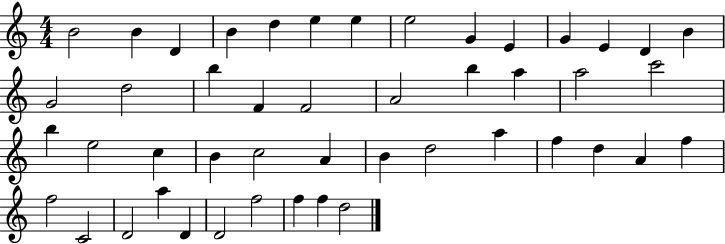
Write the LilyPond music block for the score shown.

{
  \clef treble
  \numericTimeSignature
  \time 4/4
  \key c \major
  b'2 b'4 d'4 | b'4 d''4 e''4 e''4 | e''2 g'4 e'4 | g'4 e'4 d'4 b'4 | \break g'2 d''2 | b''4 f'4 f'2 | a'2 b''4 a''4 | a''2 c'''2 | \break b''4 e''2 c''4 | b'4 c''2 a'4 | b'4 d''2 a''4 | f''4 d''4 a'4 f''4 | \break f''2 c'2 | d'2 a''4 d'4 | d'2 f''2 | f''4 f''4 d''2 | \break \bar "|."
}